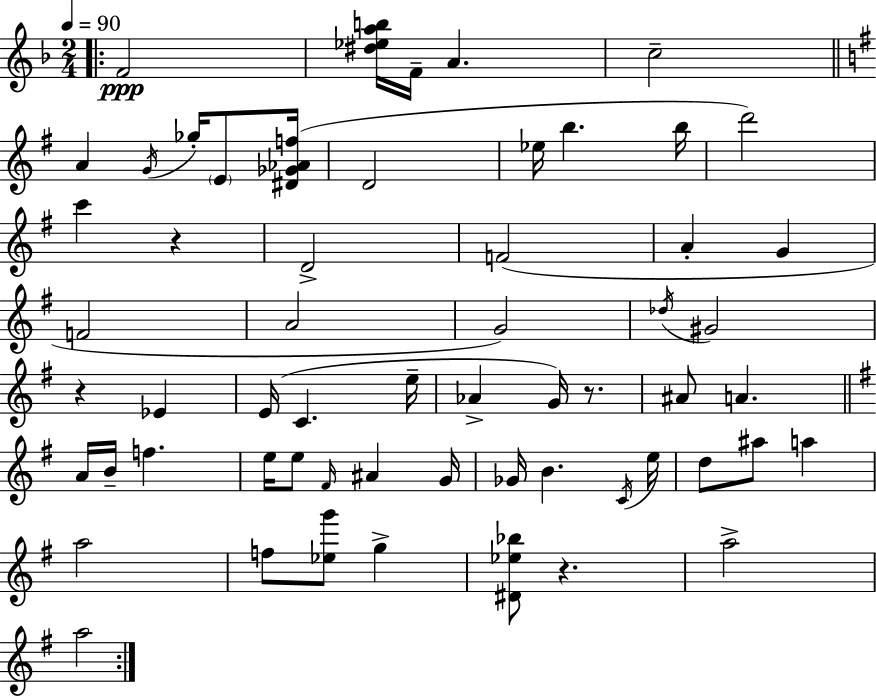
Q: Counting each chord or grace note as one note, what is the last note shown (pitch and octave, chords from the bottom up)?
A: A5